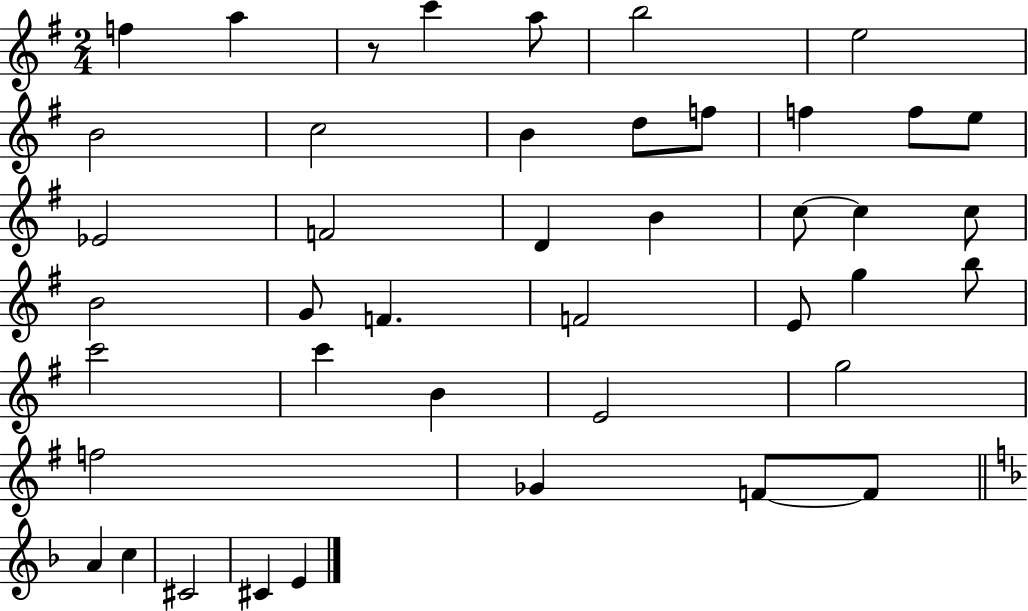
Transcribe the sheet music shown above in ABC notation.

X:1
T:
M:2/4
L:1/8
K:G
=f2 a2 | z c'2 a | b4 | e4 |
B4 | c4 | B2 d =f | =f2 =f e |
_E4 | =F4 | D2 B2 | c- c2 c |
B4 | G =F3 | =F4 | E g2 b |
c'4 | c'2 B2 | E4 | g4 |
=f4 | _G2 =F- =F ||
K:F
A2 c2 | ^C4 | ^C2 E2 |]